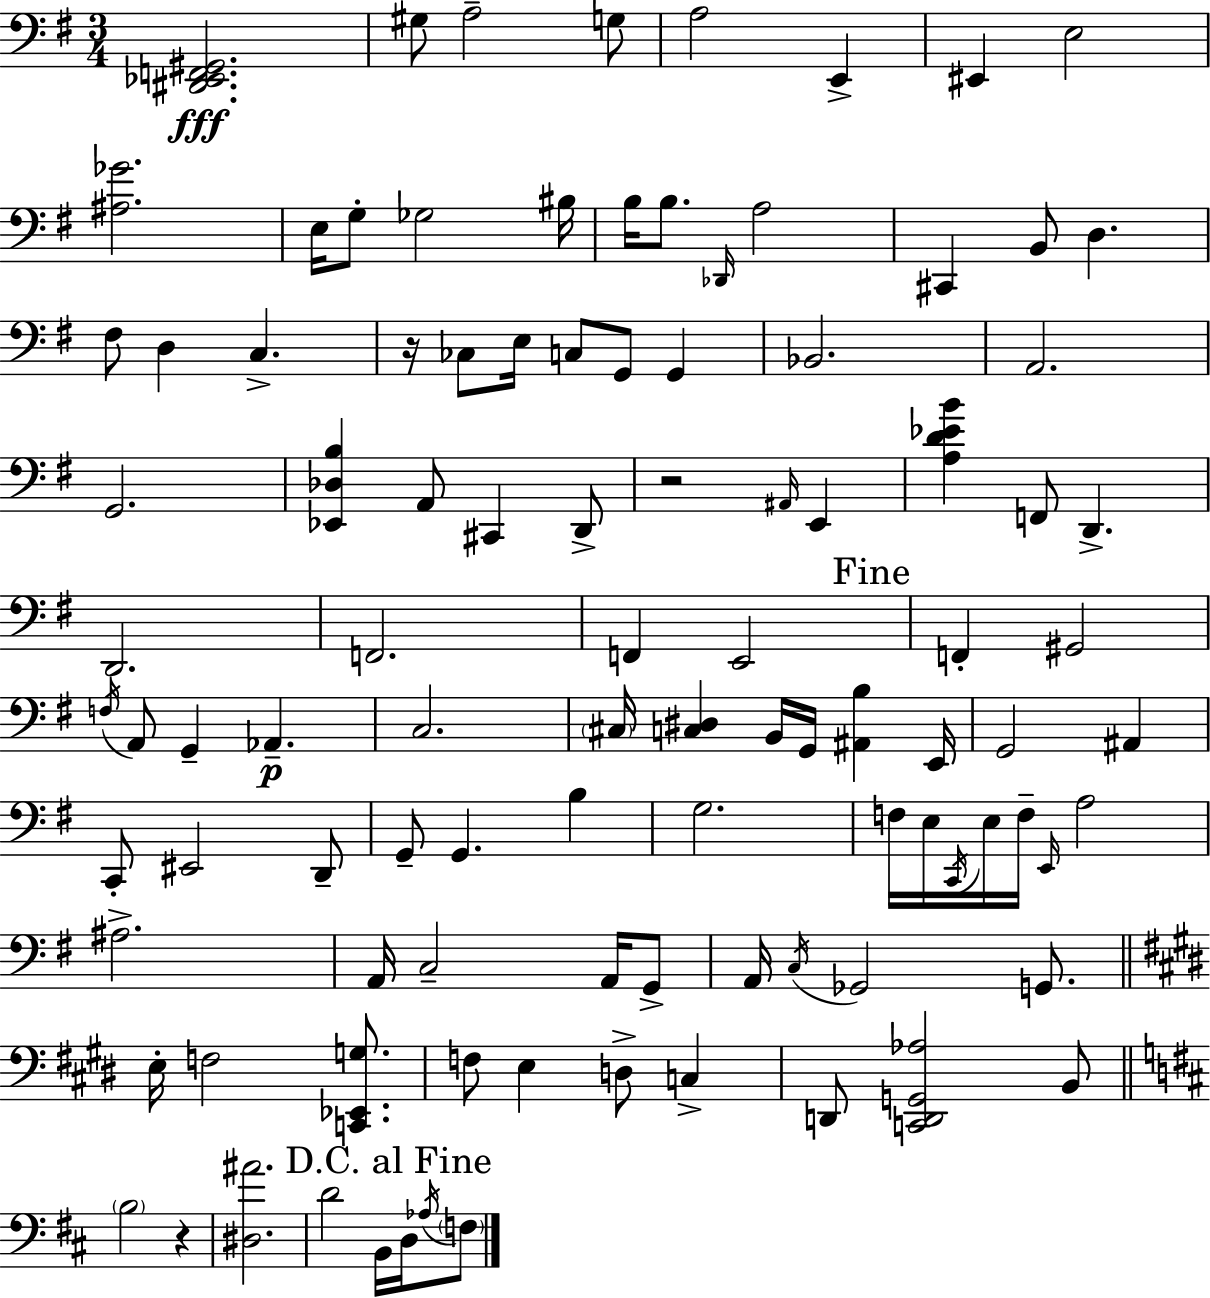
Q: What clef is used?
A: bass